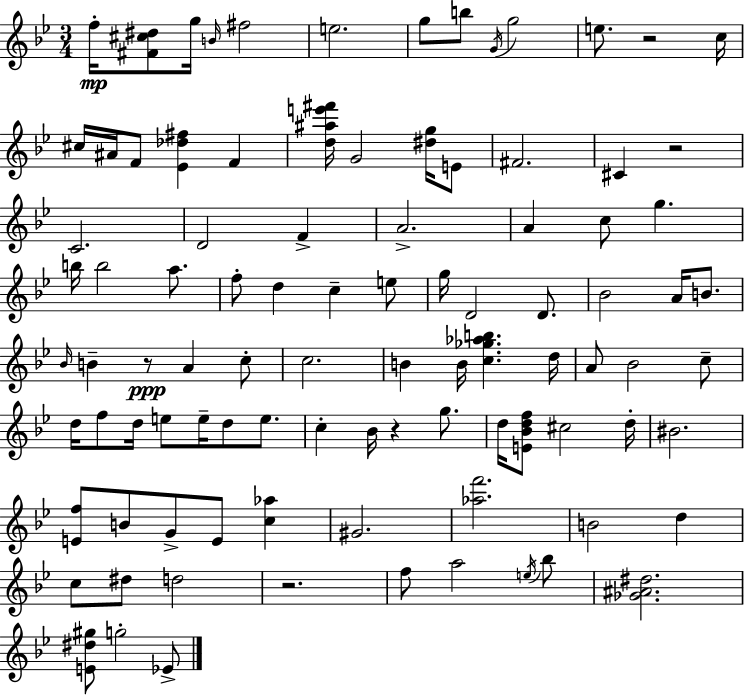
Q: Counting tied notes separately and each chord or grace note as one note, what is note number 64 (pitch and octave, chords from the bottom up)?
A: Bb4